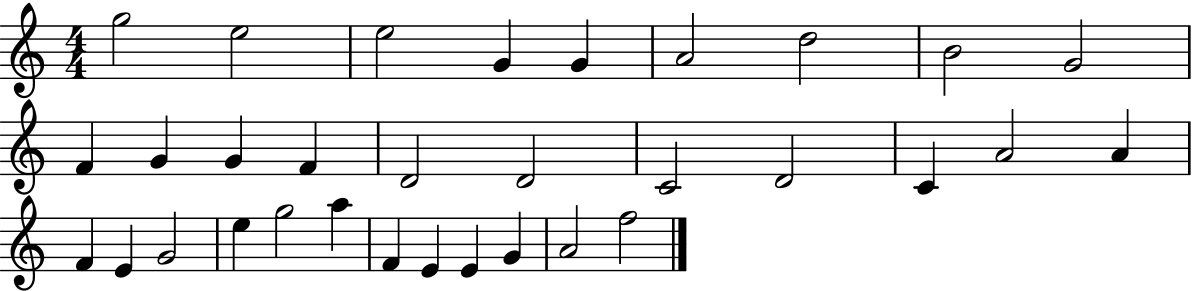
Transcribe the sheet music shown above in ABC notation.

X:1
T:
M:4/4
L:1/8
K:C
g4 e4 | e4 G2 G2 | A4 d4 | B4 G4 |
F2 G2 G2 F2 | D4 D4 | C4 D4 | C2 A4 A2 |
F2 E2 G4 | e2 g4 a2 | F2 E2 E2 G2 | A4 f4 |]